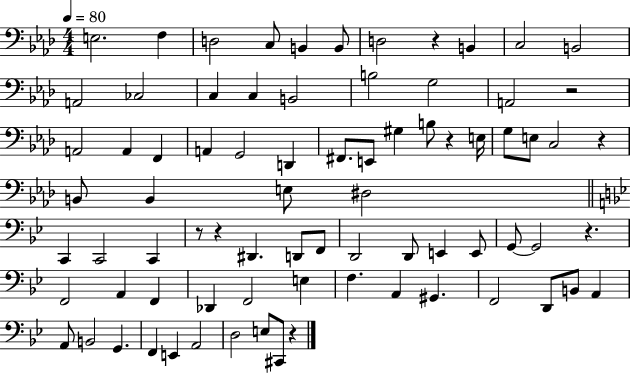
E3/h. F3/q D3/h C3/e B2/q B2/e D3/h R/q B2/q C3/h B2/h A2/h Cb3/h C3/q C3/q B2/h B3/h G3/h A2/h R/h A2/h A2/q F2/q A2/q G2/h D2/q F#2/e. E2/e G#3/q B3/e R/q E3/s G3/e E3/e C3/h R/q B2/e B2/q E3/e D#3/h C2/q C2/h C2/q R/e R/q D#2/q. D2/e F2/e D2/h D2/e E2/q E2/e G2/e G2/h R/q. F2/h A2/q F2/q Db2/q F2/h E3/q F3/q. A2/q G#2/q. F2/h D2/e B2/e A2/q A2/e B2/h G2/q. F2/q E2/q A2/h D3/h E3/e C#2/e R/q